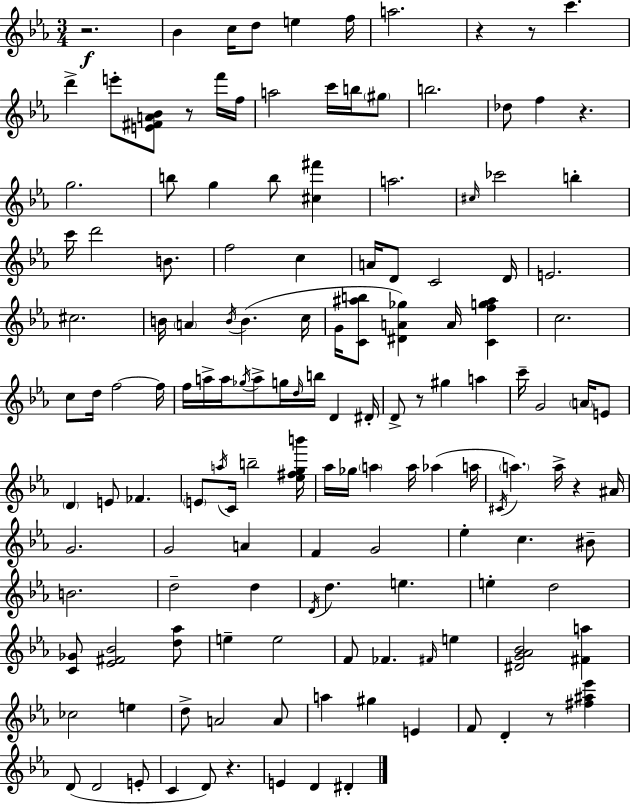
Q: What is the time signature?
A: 3/4